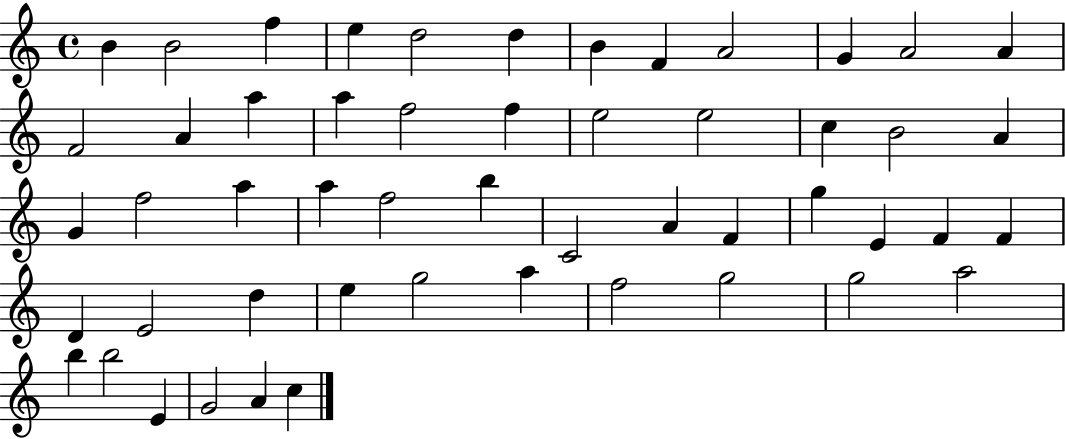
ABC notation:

X:1
T:
M:C
L:1/8
K:C
B2 B4 f2 | e2 d4 d2 | B2 F2 A4 | G2 A4 A2 |
F4 A2 a2 | a2 f4 f2 | e4 e4 | c2 B4 A2 |
G2 f4 a2 | a2 f4 b2 | C4 A2 F2 | g2 E2 F2 F2 |
D2 E4 d2 | e2 g4 a2 | f4 g4 | g4 a4 |
b2 b4 E2 | G4 A2 c2 |]